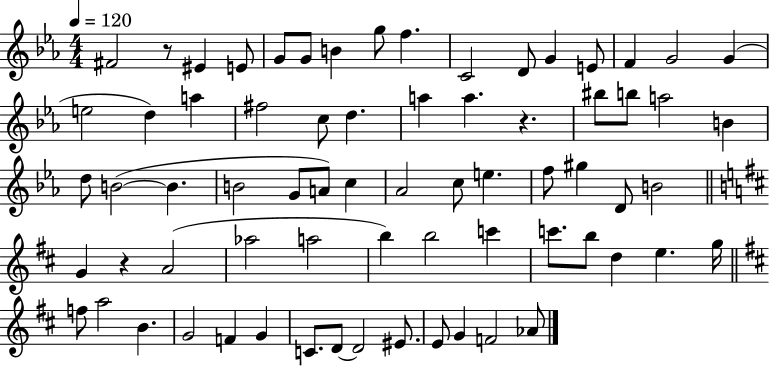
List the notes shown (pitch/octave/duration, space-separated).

F#4/h R/e E#4/q E4/e G4/e G4/e B4/q G5/e F5/q. C4/h D4/e G4/q E4/e F4/q G4/h G4/q E5/h D5/q A5/q F#5/h C5/e D5/q. A5/q A5/q. R/q. B#5/e B5/e A5/h B4/q D5/e B4/h B4/q. B4/h G4/e A4/e C5/q Ab4/h C5/e E5/q. F5/e G#5/q D4/e B4/h G4/q R/q A4/h Ab5/h A5/h B5/q B5/h C6/q C6/e. B5/e D5/q E5/q. G5/s F5/e A5/h B4/q. G4/h F4/q G4/q C4/e. D4/e D4/h E#4/e. E4/e G4/q F4/h Ab4/e